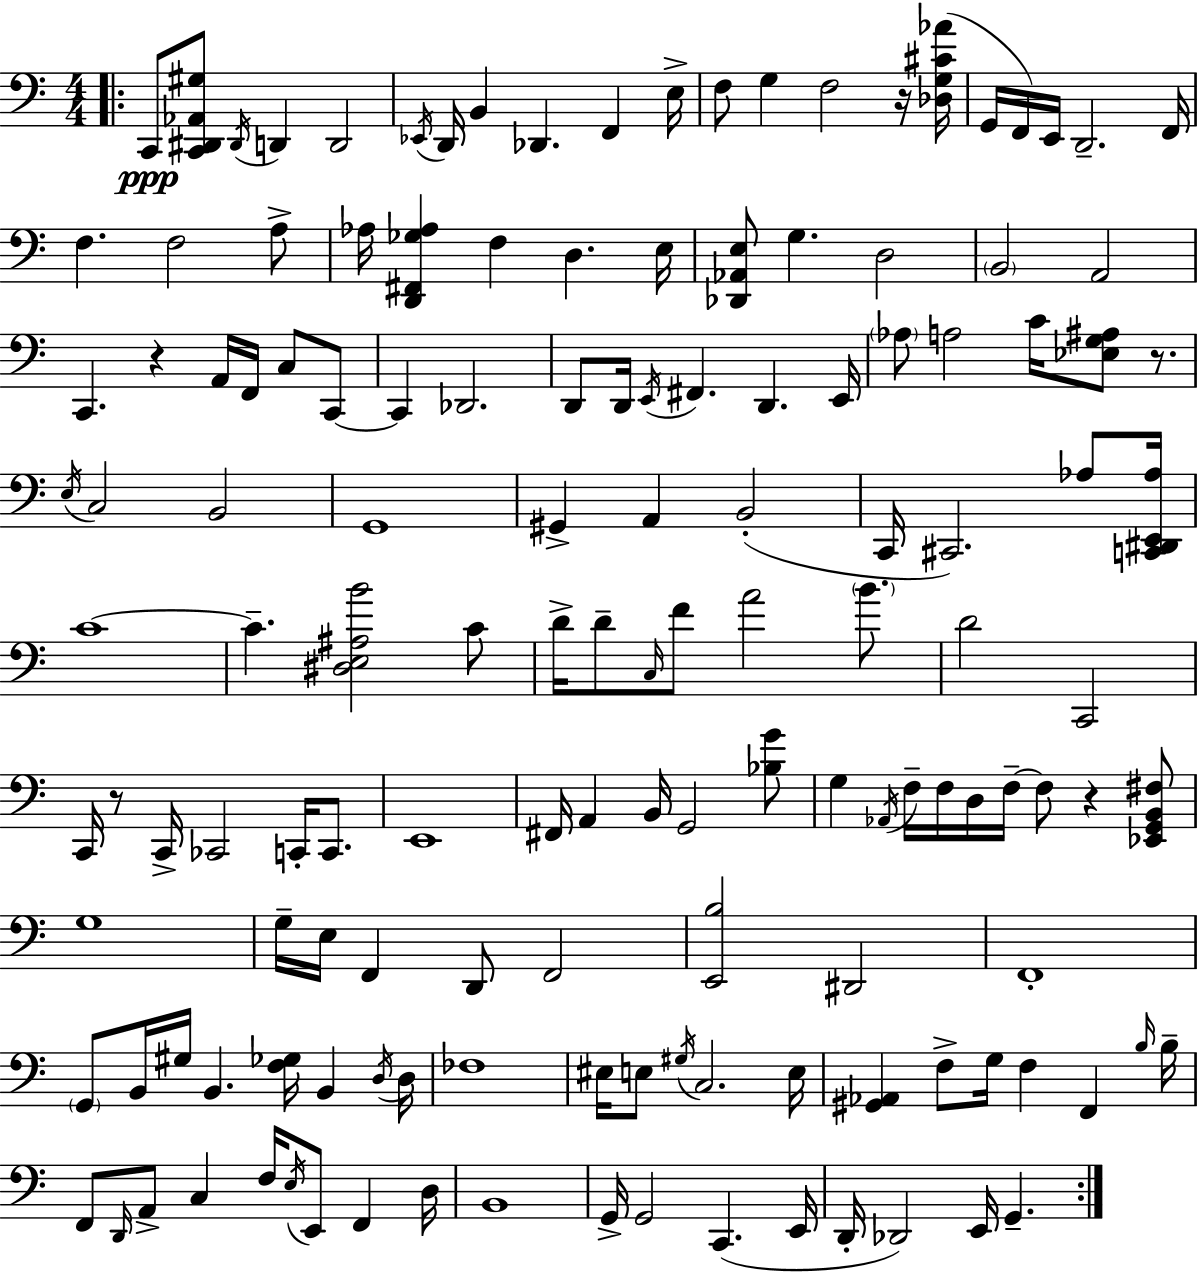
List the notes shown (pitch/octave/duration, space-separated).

C2/e [C2,D#2,Ab2,G#3]/e {D#2/s} D2/q D2/h {Eb2/s} D2/s B2/q Db2/q. F2/q E3/s F3/e G3/q F3/h R/s [Db3,G3,C#4,Ab4]/s G2/s F2/s E2/s D2/h. F2/s F3/q. F3/h A3/e Ab3/s [D2,F#2,Gb3,Ab3]/q F3/q D3/q. E3/s [Db2,Ab2,E3]/e G3/q. D3/h B2/h A2/h C2/q. R/q A2/s F2/s C3/e C2/e C2/q Db2/h. D2/e D2/s {E2/s} F#2/q. D2/q. E2/s Ab3/e A3/h C4/s [Eb3,G3,A#3]/e R/e. {E3/s} C3/h B2/h G2/w G#2/q A2/q B2/h C2/s C#2/h. Ab3/e [C2,D#2,E2,Ab3]/s C4/w C4/q. [D#3,E3,A#3,B4]/h C4/e D4/s D4/e {C3/s} F4/e A4/h B4/e. D4/h C2/h C2/s R/e C2/s Cb2/h C2/s C2/e. E2/w F#2/s A2/q B2/s G2/h [Bb3,G4]/e G3/q {Ab2/s} F3/s F3/s D3/s F3/s F3/e R/q [Eb2,G2,B2,F#3]/e G3/w G3/s E3/s F2/q D2/e F2/h [E2,B3]/h D#2/h F2/w G2/e B2/s G#3/s B2/q. [F3,Gb3]/s B2/q {D3/s} D3/s Fb3/w E#3/s E3/e {G#3/s} C3/h. E3/s [G#2,Ab2]/q F3/e G3/s F3/q F2/q {B3/s} B3/s F2/e {D2/s} A2/e C3/q F3/s {E3/s} E2/e F2/q D3/s B2/w G2/s G2/h C2/q. E2/s D2/s Db2/h E2/s G2/q.